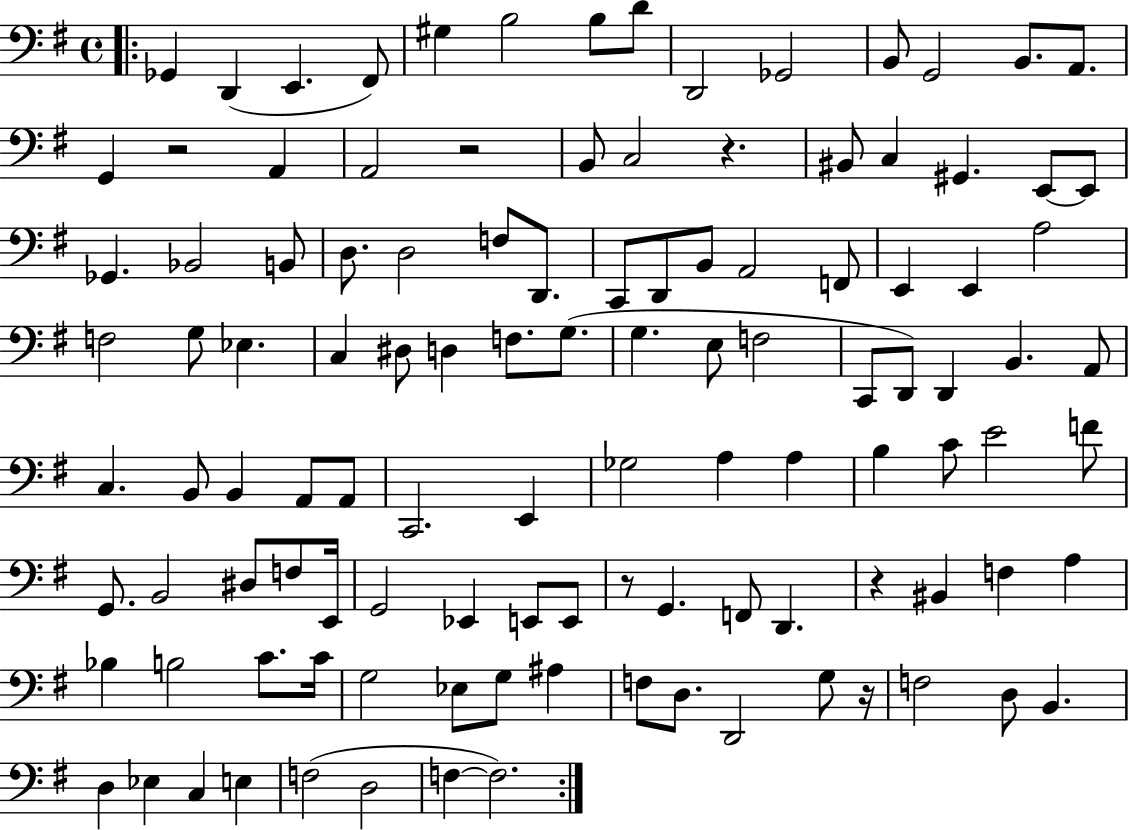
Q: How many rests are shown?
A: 6